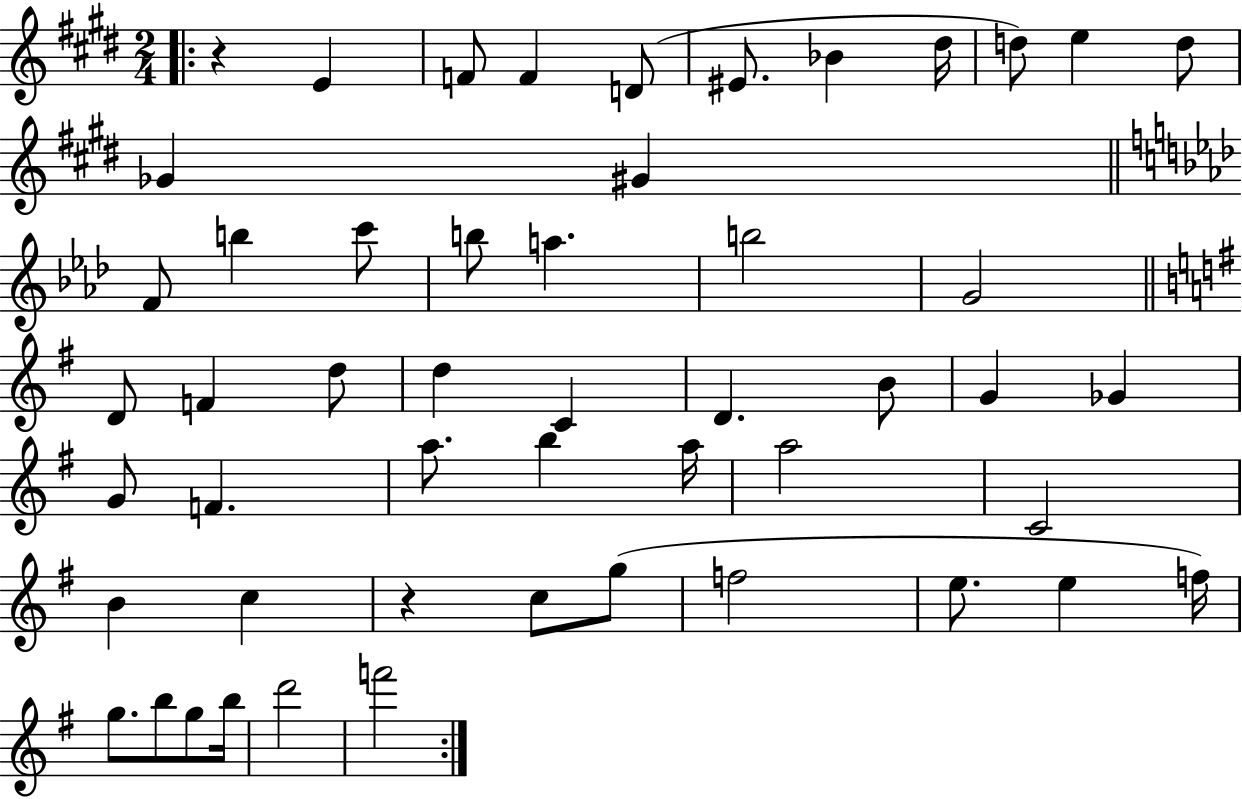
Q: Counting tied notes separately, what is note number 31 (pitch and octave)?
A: A5